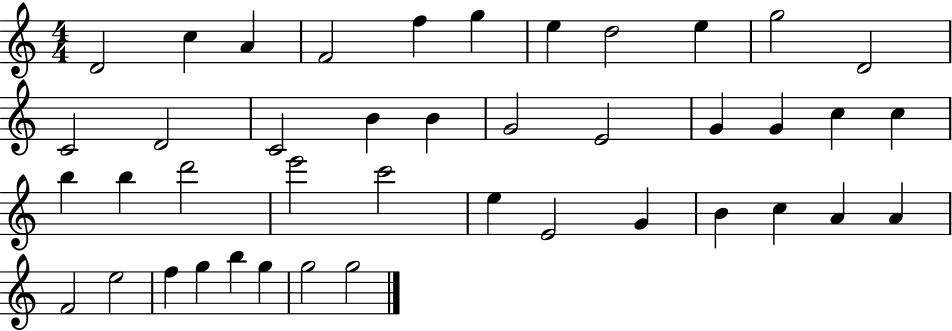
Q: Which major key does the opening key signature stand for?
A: C major